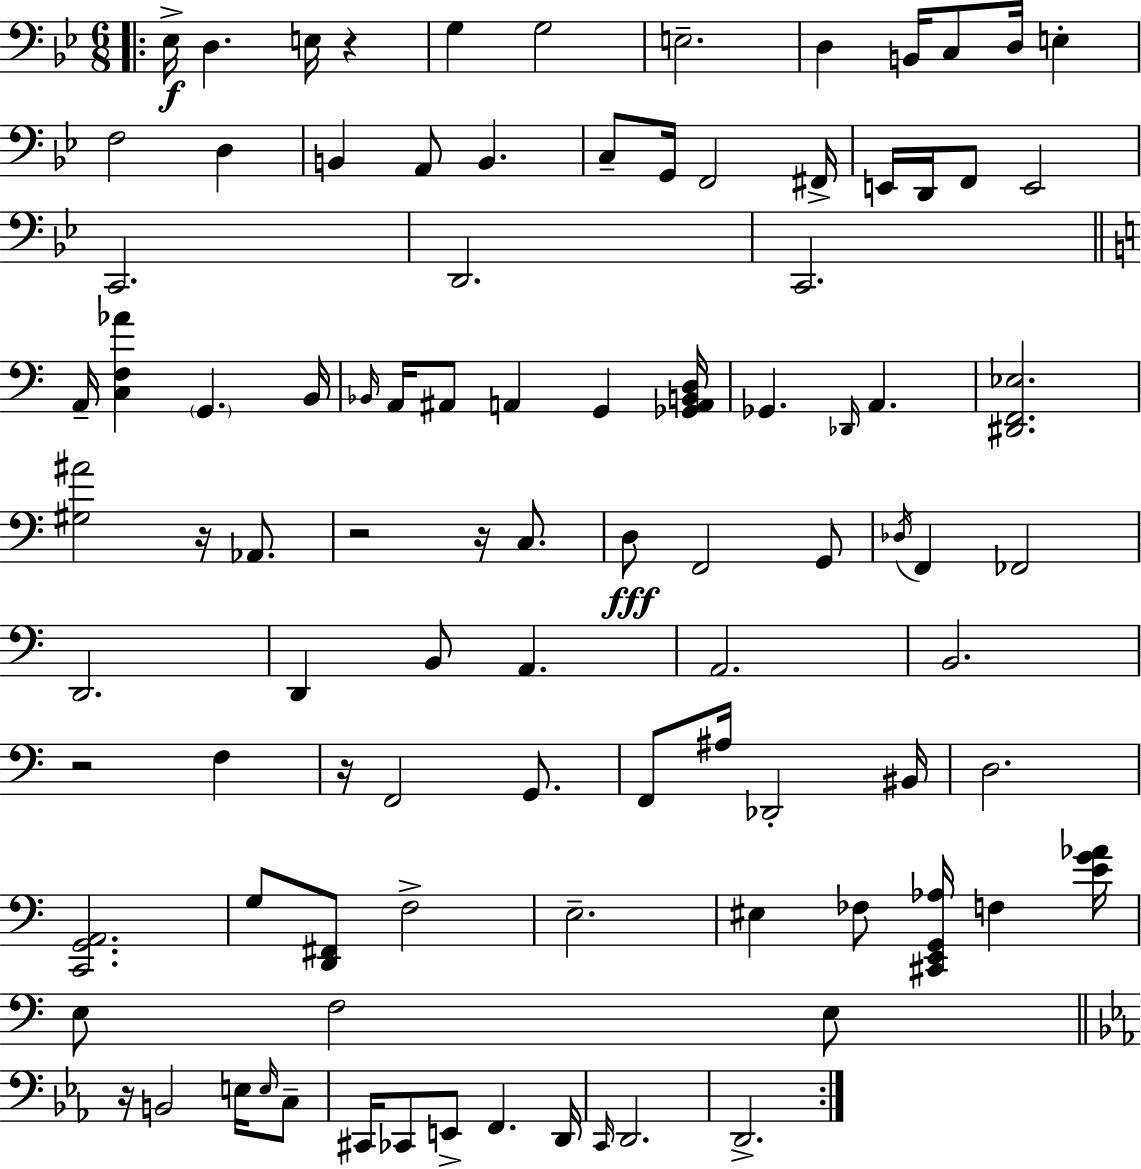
{
  \clef bass
  \numericTimeSignature
  \time 6/8
  \key g \minor
  \repeat volta 2 { \bar ".|:" ees16->\f d4. e16 r4 | g4 g2 | e2.-- | d4 b,16 c8 d16 e4-. | \break f2 d4 | b,4 a,8 b,4. | c8-- g,16 f,2 fis,16-> | e,16 d,16 f,8 e,2 | \break c,2. | d,2. | c,2. | \bar "||" \break \key c \major a,16-- <c f aes'>4 \parenthesize g,4. b,16 | \grace { bes,16 } a,16 ais,8 a,4 g,4 <ges, a, b, d>16 | ges,4. \grace { des,16 } a,4. | <dis, f, ees>2. | \break <gis ais'>2 r16 aes,8. | r2 r16 c8. | d8\fff f,2 g,8 | \acciaccatura { des16 } f,4 fes,2 | \break d,2. | d,4 b,8 a,4. | a,2. | b,2. | \break r2 f4 | r16 f,2 g,8. | f,8 ais16 des,2-. bis,16 | d2. | \break <c, g, a,>2. | g8 <d, fis,>8 f2-> | e2.-- | eis4 fes8 <cis, e, g, aes>16 f4 <e' g' aes'>16 | \break e8 f2 e8 | \bar "||" \break \key ees \major r16 b,2 e16 \grace { e16 } c8-- | cis,16 ces,8 e,8-> f,4. d,16 | \grace { c,16 } d,2. | d,2.-> | \break }
}